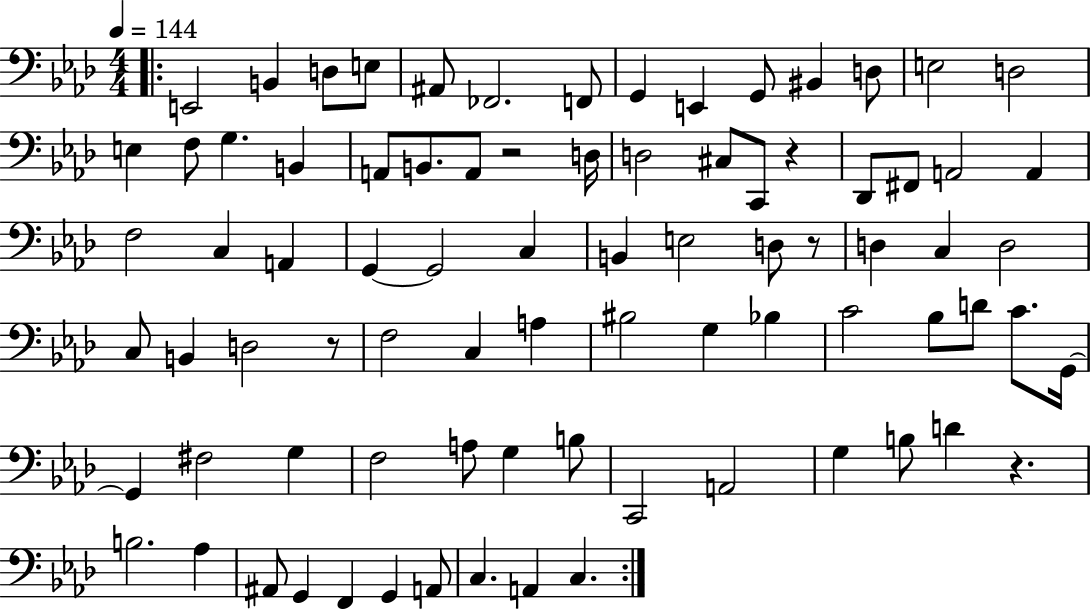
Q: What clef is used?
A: bass